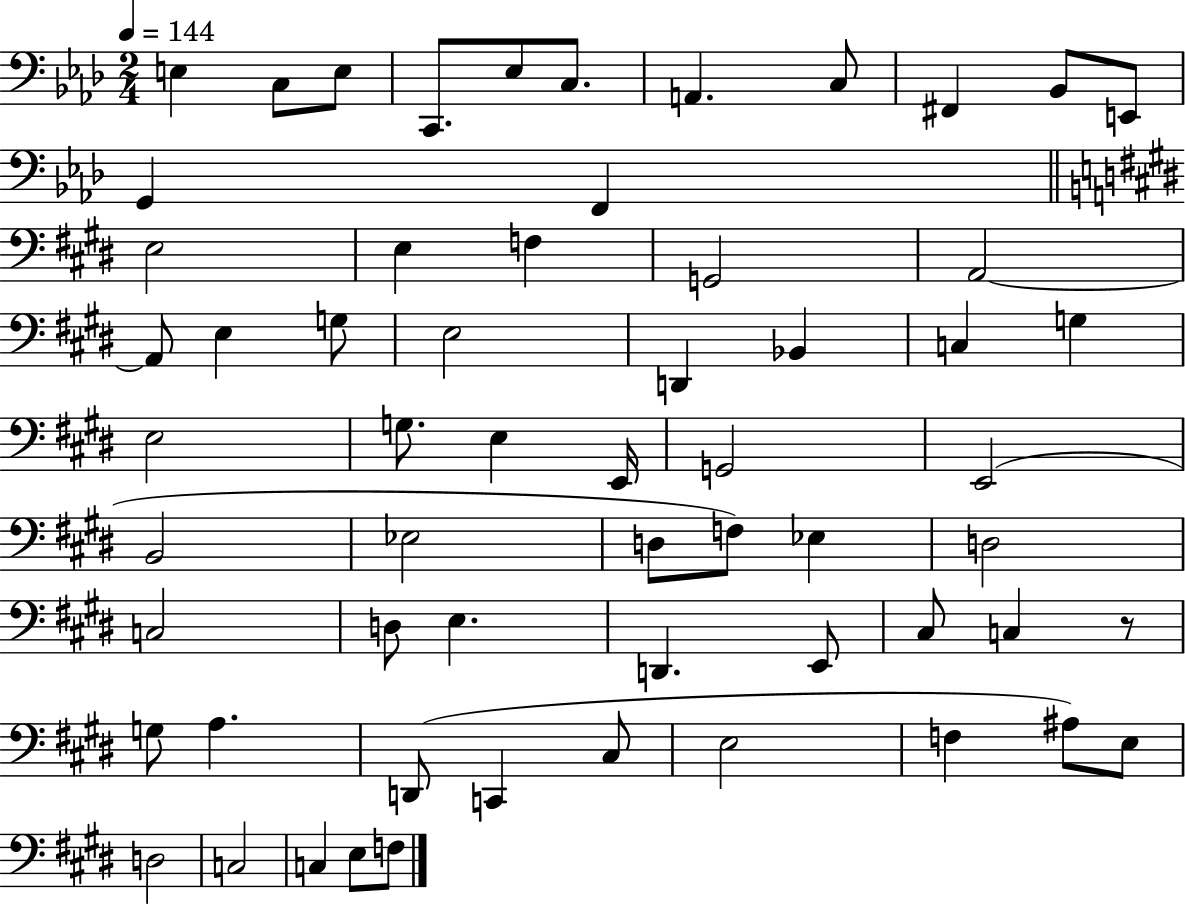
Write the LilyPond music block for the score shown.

{
  \clef bass
  \numericTimeSignature
  \time 2/4
  \key aes \major
  \tempo 4 = 144
  e4 c8 e8 | c,8. ees8 c8. | a,4. c8 | fis,4 bes,8 e,8 | \break g,4 f,4 | \bar "||" \break \key e \major e2 | e4 f4 | g,2 | a,2~ | \break a,8 e4 g8 | e2 | d,4 bes,4 | c4 g4 | \break e2 | g8. e4 e,16 | g,2 | e,2( | \break b,2 | ees2 | d8 f8) ees4 | d2 | \break c2 | d8 e4. | d,4. e,8 | cis8 c4 r8 | \break g8 a4. | d,8( c,4 cis8 | e2 | f4 ais8) e8 | \break d2 | c2 | c4 e8 f8 | \bar "|."
}